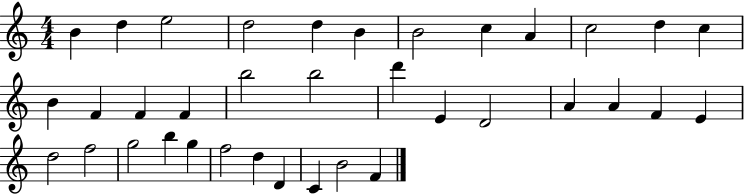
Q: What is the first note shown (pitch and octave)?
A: B4